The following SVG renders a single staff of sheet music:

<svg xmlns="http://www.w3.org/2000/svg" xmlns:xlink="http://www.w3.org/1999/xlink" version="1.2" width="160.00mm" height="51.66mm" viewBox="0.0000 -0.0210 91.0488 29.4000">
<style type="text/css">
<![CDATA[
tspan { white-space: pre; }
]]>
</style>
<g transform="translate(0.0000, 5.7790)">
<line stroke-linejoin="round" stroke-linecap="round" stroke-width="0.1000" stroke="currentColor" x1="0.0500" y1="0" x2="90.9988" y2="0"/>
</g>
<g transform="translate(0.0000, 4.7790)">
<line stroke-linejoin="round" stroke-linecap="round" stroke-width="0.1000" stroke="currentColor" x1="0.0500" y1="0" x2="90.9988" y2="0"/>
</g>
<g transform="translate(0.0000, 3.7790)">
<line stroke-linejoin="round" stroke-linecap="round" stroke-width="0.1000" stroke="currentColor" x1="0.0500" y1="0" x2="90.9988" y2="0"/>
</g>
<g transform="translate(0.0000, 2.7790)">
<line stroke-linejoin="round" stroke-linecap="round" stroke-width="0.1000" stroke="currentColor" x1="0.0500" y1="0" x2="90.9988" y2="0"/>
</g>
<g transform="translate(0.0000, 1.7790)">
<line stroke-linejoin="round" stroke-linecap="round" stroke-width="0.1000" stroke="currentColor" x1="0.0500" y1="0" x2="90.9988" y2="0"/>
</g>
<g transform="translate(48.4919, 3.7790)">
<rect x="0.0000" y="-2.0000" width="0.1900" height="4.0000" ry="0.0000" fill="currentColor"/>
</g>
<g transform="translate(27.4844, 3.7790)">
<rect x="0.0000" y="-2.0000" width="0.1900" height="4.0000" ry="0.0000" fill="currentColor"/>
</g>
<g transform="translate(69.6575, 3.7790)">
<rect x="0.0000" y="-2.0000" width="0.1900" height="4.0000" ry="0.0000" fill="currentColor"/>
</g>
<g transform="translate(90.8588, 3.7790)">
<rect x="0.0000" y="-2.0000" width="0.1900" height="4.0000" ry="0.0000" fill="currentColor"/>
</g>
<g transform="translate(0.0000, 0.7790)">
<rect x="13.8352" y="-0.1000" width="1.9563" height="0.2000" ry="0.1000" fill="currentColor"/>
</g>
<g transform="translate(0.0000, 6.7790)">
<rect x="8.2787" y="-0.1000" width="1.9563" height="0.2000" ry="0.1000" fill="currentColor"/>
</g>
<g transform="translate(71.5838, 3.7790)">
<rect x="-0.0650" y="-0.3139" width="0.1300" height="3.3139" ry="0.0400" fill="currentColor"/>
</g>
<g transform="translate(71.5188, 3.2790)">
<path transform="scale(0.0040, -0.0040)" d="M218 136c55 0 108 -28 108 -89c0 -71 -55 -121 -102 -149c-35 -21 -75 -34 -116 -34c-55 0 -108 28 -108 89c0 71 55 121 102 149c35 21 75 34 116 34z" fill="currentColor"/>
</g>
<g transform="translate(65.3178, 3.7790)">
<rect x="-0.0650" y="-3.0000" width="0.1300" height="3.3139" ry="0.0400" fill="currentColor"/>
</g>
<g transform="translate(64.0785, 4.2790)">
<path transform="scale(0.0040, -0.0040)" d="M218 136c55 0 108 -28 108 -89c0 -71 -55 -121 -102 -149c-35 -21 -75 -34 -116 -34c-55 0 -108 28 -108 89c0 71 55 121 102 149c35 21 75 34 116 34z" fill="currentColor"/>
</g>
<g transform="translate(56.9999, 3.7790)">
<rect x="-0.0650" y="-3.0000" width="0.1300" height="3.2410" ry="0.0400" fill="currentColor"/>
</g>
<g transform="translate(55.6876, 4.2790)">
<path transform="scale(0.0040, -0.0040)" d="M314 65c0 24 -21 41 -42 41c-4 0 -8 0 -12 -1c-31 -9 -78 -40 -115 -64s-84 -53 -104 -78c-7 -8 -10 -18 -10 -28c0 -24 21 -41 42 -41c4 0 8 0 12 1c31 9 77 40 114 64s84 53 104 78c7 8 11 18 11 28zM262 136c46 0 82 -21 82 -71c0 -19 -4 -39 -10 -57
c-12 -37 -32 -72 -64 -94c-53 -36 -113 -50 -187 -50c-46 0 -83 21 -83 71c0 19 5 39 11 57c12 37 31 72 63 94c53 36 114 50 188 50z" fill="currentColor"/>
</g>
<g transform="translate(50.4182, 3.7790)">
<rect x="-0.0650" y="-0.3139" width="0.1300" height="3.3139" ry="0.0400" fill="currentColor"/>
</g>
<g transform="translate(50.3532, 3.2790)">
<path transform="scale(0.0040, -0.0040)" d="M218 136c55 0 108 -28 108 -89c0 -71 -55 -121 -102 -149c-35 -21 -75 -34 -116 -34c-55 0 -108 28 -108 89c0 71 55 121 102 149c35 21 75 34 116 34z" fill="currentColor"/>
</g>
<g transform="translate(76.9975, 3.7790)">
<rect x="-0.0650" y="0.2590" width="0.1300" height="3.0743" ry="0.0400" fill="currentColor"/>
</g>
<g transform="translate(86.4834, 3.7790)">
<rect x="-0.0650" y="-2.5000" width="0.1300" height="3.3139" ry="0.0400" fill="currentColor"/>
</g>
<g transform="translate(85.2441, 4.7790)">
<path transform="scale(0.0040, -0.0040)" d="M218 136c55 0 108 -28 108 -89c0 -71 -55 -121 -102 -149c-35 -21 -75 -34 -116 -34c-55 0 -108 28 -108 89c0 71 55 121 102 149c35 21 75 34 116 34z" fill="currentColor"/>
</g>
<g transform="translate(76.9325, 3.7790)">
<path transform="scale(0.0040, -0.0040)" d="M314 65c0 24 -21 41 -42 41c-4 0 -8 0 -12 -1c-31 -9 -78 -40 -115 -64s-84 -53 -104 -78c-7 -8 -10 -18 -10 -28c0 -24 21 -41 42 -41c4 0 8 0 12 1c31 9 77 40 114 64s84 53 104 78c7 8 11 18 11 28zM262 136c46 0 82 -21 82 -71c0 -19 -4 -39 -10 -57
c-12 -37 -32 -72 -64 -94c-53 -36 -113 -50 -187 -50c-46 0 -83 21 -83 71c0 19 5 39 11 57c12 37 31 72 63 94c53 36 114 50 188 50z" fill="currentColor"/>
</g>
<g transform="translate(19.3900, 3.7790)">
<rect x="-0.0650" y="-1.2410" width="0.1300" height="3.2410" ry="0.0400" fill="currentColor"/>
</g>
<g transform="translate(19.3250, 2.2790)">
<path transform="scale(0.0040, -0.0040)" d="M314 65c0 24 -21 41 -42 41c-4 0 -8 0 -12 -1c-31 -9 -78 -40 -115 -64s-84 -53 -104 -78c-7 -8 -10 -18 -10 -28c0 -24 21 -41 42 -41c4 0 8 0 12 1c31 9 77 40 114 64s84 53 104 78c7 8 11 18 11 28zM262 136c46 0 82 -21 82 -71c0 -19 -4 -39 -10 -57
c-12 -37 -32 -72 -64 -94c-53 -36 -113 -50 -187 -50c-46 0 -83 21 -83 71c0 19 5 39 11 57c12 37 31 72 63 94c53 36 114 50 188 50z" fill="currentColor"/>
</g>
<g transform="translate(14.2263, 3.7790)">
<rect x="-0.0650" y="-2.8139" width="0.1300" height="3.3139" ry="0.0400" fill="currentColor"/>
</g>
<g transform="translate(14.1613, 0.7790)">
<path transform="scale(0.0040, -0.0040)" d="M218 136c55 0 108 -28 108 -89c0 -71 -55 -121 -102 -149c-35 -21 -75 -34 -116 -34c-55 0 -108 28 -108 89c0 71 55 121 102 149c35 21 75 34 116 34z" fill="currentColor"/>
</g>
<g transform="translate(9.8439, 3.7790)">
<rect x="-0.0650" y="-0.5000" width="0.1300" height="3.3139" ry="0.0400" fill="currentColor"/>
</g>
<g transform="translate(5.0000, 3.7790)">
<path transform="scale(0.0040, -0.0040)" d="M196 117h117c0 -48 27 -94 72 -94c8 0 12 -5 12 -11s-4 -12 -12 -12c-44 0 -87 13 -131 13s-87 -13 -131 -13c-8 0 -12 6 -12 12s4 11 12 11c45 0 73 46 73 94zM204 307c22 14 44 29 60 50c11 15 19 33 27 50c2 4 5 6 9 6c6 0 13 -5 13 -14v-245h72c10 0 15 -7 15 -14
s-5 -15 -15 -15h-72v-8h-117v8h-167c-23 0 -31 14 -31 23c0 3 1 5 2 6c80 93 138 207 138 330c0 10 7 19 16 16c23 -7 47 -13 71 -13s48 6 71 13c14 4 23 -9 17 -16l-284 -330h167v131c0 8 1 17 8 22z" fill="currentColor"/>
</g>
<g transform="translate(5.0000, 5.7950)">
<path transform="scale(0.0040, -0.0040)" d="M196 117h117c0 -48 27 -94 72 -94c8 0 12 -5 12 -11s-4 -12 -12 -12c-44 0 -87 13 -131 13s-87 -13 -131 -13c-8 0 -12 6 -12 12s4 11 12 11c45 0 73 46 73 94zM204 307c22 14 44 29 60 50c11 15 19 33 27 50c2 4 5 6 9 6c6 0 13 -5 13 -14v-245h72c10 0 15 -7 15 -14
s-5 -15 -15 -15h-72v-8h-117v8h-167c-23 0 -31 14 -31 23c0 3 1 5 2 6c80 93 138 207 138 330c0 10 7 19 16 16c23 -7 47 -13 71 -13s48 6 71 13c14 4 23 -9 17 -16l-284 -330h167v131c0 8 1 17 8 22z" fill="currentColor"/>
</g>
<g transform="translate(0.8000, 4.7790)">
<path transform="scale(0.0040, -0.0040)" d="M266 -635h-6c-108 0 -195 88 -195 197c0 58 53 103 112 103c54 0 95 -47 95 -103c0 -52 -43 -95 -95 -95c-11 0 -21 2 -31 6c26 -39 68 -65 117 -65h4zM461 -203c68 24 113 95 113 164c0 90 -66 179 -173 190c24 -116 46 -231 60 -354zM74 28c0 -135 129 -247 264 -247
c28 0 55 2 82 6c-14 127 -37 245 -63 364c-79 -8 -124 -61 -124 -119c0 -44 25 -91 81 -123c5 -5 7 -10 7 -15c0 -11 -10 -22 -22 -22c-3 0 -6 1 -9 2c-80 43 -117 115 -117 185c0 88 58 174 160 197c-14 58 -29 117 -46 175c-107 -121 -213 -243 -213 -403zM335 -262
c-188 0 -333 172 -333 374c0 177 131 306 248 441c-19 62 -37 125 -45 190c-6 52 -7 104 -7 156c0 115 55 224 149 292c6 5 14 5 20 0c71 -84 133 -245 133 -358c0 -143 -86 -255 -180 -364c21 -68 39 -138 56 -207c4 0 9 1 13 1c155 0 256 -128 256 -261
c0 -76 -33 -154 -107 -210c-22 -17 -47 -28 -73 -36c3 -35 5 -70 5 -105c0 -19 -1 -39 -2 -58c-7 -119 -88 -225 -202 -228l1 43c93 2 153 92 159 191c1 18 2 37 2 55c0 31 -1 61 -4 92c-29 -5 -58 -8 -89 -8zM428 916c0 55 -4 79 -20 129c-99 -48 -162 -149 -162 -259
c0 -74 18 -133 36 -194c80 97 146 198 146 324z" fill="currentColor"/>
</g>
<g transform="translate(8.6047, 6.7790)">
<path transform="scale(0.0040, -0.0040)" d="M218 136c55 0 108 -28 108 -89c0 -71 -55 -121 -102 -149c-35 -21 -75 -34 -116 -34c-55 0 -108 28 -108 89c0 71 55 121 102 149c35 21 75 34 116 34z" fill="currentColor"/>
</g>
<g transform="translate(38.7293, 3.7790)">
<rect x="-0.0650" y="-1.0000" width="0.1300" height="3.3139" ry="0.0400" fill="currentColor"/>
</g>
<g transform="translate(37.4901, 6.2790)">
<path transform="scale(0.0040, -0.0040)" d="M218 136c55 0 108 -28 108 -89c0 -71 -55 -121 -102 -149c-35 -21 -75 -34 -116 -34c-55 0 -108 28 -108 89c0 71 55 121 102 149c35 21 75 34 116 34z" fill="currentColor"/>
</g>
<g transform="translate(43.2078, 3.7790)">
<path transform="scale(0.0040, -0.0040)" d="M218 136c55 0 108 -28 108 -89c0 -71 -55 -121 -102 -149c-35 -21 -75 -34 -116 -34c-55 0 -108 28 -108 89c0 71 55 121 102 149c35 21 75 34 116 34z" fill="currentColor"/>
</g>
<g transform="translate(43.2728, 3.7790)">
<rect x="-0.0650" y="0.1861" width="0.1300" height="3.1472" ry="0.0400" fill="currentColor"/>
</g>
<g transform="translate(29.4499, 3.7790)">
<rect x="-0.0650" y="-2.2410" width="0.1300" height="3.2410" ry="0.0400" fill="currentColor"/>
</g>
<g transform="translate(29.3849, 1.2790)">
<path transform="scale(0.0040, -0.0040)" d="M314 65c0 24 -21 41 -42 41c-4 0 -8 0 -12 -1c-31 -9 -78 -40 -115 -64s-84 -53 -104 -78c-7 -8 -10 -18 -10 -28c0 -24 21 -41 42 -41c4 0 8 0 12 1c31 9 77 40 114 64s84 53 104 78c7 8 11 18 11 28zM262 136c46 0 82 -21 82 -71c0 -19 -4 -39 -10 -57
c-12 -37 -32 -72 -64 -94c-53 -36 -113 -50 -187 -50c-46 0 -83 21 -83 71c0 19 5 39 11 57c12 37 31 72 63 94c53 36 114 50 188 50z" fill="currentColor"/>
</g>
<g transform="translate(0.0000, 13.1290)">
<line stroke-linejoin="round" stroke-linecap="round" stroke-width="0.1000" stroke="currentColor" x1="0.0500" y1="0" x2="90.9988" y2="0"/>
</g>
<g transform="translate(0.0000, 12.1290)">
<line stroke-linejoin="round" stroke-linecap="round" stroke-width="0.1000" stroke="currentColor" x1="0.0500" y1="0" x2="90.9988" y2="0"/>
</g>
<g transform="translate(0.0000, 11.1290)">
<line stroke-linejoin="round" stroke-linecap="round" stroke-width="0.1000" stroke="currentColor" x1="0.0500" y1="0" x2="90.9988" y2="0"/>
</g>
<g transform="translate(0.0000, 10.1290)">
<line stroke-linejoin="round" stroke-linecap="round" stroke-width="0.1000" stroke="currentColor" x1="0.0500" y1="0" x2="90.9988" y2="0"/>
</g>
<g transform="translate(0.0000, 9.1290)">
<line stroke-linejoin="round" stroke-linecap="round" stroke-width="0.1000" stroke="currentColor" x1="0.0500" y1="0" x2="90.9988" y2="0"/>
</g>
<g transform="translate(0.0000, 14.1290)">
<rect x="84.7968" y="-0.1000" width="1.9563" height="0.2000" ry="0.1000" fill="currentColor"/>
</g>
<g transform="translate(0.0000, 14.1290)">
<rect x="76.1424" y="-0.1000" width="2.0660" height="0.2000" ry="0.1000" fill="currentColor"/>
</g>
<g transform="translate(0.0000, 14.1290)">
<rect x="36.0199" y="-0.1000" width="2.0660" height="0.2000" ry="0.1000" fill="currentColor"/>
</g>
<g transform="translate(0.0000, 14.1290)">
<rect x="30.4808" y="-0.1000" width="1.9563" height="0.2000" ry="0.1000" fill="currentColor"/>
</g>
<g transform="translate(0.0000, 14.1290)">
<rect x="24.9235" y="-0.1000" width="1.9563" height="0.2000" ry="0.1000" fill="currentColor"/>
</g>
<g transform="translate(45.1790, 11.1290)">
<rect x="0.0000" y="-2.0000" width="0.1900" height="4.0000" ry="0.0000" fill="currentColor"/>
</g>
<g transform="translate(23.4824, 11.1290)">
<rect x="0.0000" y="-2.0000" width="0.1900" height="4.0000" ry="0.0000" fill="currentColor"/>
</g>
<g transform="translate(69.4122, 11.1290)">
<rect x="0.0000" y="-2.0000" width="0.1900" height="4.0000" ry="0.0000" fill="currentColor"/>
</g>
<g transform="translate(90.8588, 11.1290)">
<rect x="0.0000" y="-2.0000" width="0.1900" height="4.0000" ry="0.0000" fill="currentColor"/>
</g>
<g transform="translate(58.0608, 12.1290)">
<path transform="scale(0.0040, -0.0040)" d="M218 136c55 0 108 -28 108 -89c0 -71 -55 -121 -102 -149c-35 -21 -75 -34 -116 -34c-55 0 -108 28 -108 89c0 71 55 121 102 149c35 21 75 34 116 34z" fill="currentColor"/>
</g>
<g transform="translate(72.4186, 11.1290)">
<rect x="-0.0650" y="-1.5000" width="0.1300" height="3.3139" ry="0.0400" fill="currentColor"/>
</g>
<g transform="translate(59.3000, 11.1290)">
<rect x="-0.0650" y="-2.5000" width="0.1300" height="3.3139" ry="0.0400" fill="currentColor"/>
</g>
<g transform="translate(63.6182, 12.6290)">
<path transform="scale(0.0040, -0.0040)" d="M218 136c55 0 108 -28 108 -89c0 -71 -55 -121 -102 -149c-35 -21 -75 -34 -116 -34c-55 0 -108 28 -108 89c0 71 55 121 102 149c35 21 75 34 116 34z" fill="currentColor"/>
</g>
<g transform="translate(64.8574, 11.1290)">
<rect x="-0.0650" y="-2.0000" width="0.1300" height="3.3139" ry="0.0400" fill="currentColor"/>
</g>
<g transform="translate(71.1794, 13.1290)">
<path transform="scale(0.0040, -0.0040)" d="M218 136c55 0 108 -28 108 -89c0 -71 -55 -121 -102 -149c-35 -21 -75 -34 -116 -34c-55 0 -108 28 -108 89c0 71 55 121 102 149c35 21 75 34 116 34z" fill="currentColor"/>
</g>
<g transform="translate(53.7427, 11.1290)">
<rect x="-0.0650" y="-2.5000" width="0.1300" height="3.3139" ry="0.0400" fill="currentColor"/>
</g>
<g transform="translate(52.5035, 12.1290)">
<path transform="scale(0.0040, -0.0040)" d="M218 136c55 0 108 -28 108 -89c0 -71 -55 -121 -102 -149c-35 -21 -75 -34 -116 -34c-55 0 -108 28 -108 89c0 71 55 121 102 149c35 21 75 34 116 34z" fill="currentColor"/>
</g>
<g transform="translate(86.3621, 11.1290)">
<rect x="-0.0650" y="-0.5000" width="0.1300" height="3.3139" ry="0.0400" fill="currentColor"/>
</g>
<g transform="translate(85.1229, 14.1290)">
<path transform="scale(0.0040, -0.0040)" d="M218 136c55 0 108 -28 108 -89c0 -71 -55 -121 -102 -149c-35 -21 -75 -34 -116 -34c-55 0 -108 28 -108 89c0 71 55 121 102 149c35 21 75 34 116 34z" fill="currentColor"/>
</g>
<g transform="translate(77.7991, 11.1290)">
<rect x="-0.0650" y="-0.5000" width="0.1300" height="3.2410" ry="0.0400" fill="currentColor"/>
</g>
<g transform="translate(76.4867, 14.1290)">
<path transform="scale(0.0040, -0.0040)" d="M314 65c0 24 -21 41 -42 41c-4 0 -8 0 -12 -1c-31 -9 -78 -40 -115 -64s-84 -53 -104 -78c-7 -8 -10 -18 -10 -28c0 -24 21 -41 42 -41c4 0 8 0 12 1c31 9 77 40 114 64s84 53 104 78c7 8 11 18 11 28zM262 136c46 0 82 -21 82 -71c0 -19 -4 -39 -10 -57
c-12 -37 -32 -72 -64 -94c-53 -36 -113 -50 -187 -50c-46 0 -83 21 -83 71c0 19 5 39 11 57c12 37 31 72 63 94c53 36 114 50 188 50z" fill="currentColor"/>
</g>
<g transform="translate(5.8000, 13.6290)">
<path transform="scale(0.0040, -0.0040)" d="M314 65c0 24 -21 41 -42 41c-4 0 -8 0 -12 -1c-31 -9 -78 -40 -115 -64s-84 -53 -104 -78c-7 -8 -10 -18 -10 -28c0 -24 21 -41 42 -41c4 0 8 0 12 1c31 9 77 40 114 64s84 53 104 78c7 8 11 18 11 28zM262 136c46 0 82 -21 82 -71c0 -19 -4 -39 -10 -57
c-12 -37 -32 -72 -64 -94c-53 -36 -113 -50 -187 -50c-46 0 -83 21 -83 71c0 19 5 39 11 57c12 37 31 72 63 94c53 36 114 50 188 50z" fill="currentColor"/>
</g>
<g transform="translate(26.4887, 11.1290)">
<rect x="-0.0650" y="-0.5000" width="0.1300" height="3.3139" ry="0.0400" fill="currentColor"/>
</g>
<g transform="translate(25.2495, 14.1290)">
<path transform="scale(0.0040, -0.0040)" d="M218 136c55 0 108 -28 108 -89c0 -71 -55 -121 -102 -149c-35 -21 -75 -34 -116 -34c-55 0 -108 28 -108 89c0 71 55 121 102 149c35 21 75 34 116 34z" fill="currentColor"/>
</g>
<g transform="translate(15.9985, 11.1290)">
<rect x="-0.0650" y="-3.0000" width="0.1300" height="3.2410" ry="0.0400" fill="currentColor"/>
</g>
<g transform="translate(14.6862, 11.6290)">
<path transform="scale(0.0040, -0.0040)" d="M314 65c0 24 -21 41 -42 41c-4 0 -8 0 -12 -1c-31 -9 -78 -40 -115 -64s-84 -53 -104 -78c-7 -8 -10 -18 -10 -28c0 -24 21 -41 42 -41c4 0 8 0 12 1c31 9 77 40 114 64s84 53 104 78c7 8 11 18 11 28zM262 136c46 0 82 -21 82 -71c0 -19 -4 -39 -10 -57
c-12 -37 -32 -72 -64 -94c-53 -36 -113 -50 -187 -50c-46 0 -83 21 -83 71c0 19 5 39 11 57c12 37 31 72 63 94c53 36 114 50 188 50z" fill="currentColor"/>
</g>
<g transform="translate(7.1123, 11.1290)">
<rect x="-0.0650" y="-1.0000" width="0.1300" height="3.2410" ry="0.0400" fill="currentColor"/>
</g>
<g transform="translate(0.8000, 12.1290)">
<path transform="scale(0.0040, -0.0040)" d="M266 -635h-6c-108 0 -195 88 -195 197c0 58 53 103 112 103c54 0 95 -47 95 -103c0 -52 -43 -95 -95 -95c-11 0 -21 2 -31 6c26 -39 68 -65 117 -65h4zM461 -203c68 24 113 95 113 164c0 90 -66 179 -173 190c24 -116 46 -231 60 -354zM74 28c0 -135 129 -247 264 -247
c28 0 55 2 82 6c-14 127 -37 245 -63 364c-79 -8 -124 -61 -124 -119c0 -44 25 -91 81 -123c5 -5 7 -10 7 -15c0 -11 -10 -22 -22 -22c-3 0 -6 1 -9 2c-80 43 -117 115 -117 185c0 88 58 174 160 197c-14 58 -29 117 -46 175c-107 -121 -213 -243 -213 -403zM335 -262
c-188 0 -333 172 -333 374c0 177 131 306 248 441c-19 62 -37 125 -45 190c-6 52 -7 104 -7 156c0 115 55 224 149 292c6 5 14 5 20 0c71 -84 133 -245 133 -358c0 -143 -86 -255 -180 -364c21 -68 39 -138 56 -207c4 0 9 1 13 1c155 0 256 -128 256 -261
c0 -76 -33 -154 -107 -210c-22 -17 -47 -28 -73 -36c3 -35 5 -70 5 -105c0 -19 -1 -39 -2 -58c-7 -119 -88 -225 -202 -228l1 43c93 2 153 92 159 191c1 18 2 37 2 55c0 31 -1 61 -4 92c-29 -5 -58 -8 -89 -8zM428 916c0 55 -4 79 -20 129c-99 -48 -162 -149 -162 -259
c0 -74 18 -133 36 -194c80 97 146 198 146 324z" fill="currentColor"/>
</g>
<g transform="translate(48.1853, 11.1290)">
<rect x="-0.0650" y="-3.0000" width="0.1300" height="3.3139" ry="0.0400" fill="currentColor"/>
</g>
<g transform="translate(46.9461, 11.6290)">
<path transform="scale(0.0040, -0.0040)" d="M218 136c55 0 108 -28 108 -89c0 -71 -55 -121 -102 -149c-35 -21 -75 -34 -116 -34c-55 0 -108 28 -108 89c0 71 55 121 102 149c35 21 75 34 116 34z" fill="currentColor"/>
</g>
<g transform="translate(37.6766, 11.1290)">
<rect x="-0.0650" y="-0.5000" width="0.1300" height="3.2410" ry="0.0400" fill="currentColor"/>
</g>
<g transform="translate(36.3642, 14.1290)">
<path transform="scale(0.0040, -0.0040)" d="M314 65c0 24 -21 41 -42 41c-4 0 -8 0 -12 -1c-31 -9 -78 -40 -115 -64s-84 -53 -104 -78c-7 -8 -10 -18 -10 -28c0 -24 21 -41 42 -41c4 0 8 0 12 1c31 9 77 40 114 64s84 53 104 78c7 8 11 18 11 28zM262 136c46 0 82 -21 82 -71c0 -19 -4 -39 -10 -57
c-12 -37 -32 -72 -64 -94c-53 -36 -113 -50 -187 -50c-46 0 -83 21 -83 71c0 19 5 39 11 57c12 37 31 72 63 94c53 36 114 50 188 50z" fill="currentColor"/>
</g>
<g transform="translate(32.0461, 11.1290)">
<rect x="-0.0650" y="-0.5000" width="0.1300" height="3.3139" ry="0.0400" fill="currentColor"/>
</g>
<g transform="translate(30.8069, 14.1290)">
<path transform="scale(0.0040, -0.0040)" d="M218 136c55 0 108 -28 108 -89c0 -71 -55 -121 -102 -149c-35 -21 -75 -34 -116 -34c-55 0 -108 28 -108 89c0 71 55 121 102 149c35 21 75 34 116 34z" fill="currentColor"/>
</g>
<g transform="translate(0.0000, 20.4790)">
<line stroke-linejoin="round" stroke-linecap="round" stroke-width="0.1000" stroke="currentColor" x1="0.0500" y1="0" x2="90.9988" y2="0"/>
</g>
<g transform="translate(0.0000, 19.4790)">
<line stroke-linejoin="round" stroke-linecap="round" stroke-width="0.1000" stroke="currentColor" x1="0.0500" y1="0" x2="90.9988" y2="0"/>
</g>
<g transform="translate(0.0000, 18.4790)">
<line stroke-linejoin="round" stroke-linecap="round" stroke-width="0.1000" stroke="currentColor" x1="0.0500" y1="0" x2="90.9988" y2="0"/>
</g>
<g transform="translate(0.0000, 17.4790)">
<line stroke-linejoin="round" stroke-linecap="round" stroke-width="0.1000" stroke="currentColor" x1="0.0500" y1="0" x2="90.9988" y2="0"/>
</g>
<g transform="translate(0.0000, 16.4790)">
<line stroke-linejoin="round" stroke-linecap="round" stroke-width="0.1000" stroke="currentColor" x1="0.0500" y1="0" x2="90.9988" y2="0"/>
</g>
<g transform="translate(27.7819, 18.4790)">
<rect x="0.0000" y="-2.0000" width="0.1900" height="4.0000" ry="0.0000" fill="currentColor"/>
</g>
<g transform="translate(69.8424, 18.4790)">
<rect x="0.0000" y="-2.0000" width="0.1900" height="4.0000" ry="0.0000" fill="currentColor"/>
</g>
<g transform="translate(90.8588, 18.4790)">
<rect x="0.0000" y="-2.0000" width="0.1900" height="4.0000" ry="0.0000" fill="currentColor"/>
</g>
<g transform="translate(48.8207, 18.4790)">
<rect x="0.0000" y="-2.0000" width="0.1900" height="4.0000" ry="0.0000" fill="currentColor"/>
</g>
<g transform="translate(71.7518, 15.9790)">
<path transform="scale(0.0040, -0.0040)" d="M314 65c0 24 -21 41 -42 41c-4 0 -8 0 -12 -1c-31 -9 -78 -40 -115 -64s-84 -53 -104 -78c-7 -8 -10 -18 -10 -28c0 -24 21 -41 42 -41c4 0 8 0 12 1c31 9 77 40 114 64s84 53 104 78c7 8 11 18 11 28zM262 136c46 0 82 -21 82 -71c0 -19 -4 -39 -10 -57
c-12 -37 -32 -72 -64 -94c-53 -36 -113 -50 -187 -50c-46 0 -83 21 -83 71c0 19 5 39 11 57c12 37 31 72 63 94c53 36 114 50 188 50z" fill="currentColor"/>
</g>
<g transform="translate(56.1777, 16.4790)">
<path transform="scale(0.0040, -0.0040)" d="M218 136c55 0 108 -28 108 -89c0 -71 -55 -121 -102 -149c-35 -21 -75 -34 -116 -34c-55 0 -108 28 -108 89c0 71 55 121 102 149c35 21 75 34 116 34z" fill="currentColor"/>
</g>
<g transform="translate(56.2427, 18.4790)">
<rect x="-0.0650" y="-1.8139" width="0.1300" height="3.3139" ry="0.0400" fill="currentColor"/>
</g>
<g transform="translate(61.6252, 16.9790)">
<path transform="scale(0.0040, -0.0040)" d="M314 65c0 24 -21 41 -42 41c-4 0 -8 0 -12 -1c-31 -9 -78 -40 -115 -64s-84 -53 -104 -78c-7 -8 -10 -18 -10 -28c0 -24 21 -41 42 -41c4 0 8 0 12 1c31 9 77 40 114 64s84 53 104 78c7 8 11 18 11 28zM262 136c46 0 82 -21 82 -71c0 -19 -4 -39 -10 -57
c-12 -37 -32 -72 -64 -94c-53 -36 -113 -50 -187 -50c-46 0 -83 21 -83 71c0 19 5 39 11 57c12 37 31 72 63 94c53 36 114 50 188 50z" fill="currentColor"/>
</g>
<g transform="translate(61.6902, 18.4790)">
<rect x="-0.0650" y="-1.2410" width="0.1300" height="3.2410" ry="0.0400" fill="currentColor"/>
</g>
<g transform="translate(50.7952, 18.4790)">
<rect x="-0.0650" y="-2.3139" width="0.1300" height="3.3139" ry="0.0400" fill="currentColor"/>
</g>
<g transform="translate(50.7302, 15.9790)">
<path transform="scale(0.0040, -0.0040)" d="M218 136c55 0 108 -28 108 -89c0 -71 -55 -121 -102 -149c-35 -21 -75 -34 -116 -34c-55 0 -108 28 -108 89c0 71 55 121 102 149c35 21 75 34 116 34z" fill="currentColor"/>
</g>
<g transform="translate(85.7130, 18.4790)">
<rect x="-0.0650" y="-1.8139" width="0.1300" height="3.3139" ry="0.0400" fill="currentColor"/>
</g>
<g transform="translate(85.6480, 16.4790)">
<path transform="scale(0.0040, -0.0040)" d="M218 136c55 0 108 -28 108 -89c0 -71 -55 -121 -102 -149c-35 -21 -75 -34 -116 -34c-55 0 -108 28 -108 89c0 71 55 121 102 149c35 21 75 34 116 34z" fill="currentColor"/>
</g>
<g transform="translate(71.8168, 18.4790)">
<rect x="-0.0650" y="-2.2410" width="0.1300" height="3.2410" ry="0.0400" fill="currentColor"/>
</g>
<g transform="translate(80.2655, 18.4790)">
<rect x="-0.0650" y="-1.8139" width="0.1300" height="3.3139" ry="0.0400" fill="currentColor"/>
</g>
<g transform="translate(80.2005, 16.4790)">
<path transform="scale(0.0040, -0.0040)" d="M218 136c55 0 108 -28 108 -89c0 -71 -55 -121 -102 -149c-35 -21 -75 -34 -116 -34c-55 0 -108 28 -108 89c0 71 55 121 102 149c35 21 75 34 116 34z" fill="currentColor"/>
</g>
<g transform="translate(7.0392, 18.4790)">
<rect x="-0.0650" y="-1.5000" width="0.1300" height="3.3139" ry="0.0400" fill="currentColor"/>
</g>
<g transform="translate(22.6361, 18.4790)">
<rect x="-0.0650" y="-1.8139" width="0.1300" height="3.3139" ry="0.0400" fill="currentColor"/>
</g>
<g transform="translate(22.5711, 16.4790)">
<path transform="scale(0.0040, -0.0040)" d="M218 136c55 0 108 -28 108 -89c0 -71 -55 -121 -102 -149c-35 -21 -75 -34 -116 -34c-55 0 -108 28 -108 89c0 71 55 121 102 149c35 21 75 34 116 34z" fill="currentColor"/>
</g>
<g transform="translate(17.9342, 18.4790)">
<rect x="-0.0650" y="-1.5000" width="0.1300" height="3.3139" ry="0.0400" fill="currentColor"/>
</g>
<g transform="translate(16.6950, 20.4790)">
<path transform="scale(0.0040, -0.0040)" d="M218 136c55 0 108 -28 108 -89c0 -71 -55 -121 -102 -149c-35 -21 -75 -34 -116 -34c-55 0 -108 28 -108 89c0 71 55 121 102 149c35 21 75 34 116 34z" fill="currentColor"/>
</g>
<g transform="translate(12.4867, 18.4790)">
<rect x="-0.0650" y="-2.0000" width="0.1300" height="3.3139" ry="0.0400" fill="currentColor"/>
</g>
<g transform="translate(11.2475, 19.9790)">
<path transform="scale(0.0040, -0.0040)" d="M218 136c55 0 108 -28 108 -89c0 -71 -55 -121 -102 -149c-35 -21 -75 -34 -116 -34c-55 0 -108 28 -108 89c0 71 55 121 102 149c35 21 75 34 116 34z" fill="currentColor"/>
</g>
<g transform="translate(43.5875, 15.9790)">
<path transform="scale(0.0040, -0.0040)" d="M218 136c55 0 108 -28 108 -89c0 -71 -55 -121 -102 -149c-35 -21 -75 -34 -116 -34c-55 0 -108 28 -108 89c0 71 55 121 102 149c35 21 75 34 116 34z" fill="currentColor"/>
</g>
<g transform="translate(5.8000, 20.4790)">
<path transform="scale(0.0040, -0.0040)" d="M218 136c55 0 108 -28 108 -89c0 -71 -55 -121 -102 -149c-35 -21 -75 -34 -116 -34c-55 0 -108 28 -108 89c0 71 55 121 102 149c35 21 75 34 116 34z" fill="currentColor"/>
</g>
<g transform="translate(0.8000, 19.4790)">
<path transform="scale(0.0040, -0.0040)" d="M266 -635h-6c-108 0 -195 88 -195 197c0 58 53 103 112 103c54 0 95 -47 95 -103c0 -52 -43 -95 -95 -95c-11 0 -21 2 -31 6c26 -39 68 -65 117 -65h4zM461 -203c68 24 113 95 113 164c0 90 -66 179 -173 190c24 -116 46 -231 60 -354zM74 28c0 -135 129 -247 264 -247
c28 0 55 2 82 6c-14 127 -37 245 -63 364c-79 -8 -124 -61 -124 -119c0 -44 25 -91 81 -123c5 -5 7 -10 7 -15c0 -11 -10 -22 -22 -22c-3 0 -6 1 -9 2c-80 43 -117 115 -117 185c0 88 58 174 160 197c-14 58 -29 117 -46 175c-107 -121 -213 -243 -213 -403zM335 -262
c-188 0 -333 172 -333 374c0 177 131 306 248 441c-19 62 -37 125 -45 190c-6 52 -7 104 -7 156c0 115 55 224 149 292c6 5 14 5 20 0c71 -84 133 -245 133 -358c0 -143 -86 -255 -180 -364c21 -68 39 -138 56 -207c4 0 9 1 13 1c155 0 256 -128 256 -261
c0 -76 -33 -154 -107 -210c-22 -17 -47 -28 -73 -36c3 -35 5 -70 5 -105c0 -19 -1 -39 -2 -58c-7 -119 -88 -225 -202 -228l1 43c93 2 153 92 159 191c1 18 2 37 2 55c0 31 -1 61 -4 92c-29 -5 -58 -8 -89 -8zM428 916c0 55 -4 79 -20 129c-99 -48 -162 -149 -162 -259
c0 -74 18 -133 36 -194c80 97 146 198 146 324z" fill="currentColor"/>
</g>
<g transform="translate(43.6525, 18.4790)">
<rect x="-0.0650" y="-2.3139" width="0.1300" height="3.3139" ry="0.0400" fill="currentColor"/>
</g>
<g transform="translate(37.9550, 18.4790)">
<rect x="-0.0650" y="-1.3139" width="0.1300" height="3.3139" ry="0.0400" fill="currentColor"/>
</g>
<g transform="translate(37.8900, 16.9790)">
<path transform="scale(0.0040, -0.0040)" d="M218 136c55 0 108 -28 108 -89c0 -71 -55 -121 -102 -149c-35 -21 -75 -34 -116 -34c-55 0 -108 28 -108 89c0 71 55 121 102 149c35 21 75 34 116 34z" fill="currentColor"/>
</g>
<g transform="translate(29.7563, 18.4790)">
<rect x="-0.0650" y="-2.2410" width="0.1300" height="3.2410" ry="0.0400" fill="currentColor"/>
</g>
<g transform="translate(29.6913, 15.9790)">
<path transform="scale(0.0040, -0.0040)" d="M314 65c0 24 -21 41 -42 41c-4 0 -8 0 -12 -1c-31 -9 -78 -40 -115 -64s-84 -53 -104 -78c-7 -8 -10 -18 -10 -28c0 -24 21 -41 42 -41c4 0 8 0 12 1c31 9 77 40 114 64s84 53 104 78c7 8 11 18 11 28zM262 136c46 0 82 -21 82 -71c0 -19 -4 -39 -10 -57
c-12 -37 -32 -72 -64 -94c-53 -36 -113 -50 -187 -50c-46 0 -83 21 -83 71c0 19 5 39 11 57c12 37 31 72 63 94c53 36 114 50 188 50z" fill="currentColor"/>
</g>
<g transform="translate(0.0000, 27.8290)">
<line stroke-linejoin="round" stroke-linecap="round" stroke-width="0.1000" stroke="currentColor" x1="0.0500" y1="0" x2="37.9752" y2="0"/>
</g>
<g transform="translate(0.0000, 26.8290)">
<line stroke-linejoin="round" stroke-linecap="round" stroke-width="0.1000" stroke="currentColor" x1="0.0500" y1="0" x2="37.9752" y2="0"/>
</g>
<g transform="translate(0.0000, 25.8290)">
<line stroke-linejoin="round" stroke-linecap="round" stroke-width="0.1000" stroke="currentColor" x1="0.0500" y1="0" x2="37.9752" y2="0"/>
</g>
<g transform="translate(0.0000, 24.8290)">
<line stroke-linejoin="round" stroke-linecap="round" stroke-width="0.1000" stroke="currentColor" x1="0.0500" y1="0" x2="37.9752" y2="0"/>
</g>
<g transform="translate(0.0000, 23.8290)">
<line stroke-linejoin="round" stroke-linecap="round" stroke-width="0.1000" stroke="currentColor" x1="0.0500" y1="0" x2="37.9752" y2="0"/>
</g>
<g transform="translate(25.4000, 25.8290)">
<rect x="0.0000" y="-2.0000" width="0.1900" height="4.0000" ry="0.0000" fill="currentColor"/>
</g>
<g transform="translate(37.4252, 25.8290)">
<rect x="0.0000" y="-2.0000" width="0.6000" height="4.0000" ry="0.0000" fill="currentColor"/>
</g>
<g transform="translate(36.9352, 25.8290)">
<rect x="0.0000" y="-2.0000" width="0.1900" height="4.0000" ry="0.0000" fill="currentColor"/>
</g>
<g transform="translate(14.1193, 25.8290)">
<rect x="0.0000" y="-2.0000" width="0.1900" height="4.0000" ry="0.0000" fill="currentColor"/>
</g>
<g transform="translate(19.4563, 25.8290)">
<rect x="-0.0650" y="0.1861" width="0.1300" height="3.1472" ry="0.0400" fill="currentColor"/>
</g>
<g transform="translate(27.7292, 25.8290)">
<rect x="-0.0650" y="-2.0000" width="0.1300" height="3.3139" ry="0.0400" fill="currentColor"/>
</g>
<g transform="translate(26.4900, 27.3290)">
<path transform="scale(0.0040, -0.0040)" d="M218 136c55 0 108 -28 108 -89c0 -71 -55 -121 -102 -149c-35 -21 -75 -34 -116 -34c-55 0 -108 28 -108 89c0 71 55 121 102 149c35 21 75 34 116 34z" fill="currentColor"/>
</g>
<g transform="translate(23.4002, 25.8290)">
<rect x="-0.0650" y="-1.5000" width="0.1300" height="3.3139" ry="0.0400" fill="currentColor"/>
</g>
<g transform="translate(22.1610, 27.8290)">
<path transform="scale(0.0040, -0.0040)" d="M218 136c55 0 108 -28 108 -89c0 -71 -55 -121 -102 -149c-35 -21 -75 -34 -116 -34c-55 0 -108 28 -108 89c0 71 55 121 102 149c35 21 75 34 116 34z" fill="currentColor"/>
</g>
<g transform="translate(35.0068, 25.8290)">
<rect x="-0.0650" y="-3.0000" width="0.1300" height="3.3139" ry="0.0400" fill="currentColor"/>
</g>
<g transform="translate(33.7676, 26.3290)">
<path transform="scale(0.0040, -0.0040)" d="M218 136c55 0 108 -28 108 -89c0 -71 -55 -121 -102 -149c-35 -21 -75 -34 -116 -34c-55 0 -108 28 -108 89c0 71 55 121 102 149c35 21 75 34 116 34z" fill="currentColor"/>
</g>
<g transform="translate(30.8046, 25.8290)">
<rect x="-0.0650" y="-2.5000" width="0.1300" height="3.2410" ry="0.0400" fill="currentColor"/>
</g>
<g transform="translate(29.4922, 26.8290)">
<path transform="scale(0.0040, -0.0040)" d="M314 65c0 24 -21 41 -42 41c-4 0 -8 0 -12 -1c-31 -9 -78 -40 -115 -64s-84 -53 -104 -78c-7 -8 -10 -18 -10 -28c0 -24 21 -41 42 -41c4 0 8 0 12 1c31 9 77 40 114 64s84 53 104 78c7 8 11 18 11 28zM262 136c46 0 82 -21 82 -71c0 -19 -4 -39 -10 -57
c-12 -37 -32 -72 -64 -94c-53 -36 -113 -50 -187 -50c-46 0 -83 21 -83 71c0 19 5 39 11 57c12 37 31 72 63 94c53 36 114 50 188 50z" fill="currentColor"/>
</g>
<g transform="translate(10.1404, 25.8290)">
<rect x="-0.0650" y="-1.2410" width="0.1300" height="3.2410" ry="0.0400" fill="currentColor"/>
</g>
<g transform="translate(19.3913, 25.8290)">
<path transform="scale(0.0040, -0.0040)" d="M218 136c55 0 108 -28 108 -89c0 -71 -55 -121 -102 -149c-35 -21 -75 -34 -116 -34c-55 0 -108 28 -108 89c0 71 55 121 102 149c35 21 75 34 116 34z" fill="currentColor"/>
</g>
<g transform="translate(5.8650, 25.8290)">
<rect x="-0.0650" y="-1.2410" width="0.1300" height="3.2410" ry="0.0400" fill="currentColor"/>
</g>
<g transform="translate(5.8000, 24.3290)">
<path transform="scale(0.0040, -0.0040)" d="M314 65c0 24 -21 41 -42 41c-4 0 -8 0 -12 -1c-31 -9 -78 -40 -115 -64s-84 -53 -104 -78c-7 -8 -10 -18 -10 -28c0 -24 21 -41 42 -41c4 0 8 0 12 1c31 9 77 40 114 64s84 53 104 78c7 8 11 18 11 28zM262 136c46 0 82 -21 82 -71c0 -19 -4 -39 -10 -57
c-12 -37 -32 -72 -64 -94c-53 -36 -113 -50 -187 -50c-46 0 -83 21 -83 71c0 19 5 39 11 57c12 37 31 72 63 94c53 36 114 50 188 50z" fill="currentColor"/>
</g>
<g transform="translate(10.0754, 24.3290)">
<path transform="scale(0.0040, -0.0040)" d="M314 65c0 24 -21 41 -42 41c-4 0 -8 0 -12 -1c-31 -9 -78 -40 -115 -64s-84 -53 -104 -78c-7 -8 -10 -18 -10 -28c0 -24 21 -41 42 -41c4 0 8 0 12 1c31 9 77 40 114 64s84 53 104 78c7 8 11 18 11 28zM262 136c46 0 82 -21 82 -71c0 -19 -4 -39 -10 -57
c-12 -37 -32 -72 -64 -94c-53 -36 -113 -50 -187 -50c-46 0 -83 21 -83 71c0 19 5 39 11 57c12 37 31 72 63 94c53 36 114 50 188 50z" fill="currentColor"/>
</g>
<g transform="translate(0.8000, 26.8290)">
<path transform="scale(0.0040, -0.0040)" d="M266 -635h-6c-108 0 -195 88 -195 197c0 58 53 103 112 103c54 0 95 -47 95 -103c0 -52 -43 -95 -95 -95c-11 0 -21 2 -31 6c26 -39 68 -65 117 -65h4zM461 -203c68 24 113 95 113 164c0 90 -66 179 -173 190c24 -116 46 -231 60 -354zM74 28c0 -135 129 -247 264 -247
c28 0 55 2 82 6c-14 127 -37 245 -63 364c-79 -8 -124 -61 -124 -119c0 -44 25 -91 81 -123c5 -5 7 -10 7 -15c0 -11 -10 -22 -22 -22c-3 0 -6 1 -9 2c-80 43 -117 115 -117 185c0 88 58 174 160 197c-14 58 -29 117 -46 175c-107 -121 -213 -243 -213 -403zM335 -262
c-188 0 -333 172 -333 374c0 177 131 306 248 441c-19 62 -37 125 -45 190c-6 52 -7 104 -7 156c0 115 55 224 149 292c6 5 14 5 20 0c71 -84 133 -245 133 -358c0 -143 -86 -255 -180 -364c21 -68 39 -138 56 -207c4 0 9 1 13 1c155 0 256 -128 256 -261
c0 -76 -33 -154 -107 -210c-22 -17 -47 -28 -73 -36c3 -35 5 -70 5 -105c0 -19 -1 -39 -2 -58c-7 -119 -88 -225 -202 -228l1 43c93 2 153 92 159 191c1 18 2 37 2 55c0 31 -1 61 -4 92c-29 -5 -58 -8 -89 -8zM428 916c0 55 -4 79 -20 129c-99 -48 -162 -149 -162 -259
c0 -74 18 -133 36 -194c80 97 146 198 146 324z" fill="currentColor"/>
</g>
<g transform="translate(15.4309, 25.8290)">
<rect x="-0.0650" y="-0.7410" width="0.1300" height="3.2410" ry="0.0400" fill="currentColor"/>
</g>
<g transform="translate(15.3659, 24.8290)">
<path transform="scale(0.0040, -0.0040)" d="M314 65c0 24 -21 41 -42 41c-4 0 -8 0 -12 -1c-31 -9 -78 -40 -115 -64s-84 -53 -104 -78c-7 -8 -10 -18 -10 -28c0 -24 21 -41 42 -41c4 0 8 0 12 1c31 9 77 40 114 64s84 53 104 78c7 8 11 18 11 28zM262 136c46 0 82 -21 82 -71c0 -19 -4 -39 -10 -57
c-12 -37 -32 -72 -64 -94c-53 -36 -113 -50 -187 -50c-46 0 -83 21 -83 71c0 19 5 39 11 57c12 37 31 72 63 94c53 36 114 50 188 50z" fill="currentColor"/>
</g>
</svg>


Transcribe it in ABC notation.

X:1
T:
M:4/4
L:1/8
K:C
C2 a2 e4 | g4 D2 B2 | c2 A4 A2 | c2 B4 G2 |
D4 A4 | C2 C2 C4 | A2 G2 G2 F2 | E2 C4 C2 |
E2 F2 E2 f2 | g4 e2 g2 | g2 f2 e4 | g4 f2 f2 |
e4 e4 | d4 B2 E2 | F2 G4 A2 |]